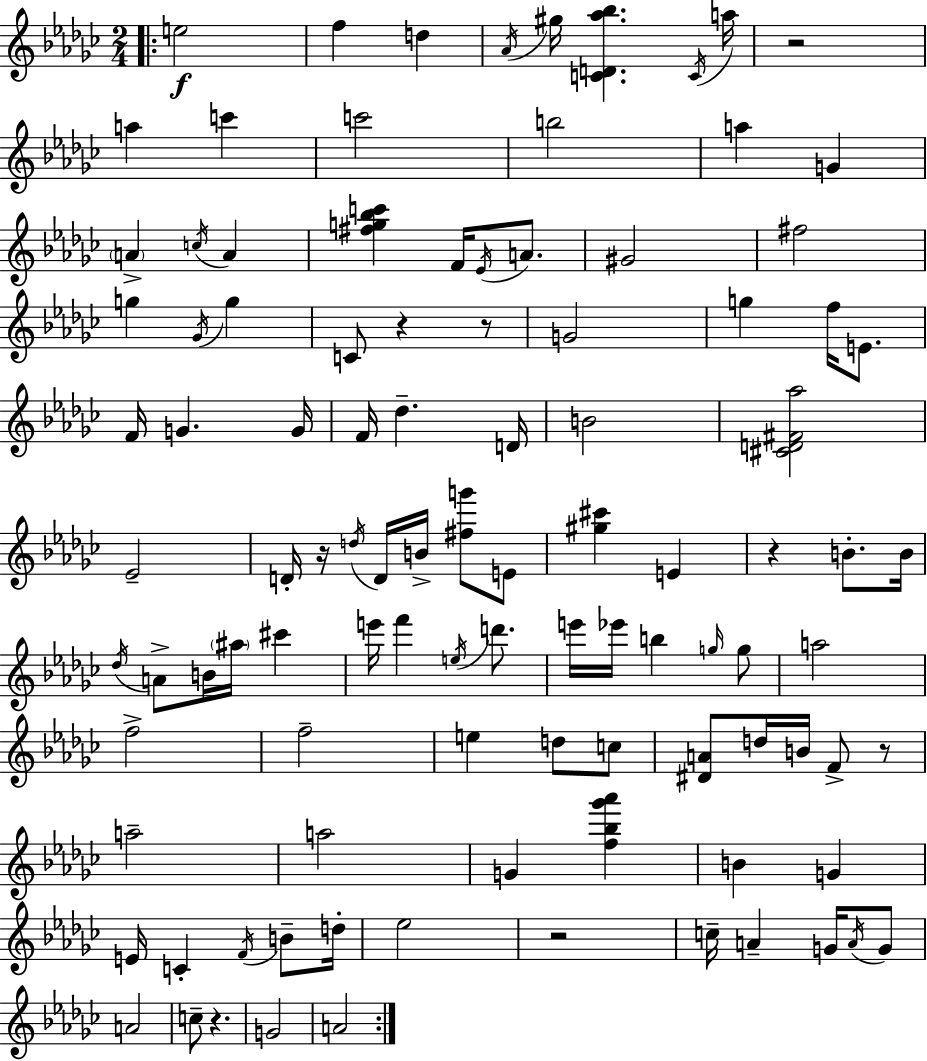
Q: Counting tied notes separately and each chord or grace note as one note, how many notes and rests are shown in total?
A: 103